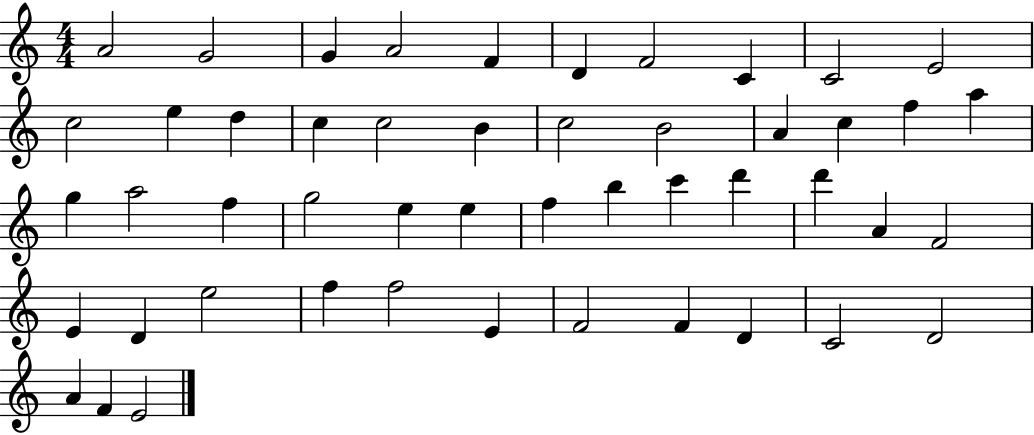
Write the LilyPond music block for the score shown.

{
  \clef treble
  \numericTimeSignature
  \time 4/4
  \key c \major
  a'2 g'2 | g'4 a'2 f'4 | d'4 f'2 c'4 | c'2 e'2 | \break c''2 e''4 d''4 | c''4 c''2 b'4 | c''2 b'2 | a'4 c''4 f''4 a''4 | \break g''4 a''2 f''4 | g''2 e''4 e''4 | f''4 b''4 c'''4 d'''4 | d'''4 a'4 f'2 | \break e'4 d'4 e''2 | f''4 f''2 e'4 | f'2 f'4 d'4 | c'2 d'2 | \break a'4 f'4 e'2 | \bar "|."
}